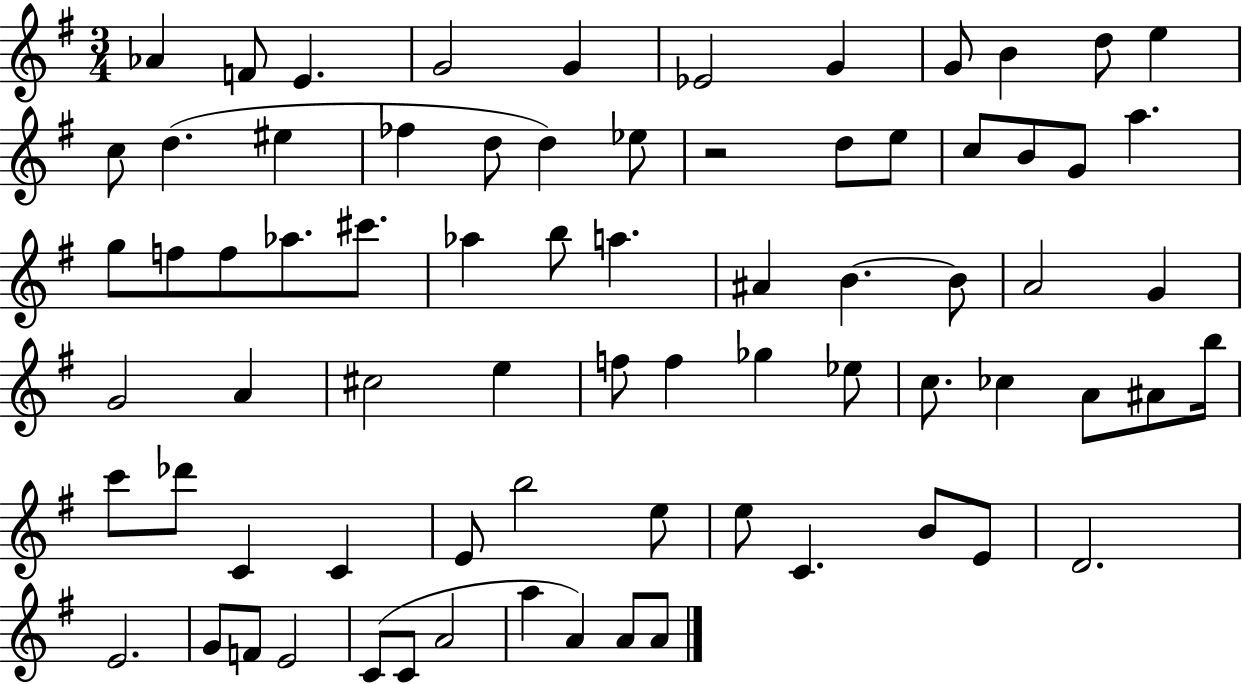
X:1
T:
M:3/4
L:1/8
K:G
_A2 =F E3 | G4 G2 | _E4 G2 | G B2 d e2 |
c (d3 ^e2 | _f2 d d2) _e | z4 d e | c B G a3 |
g =f =f _a3/2 ^c'3/2 | _a2 b =a3 | ^A2 B3- B | A4 G2 |
G4 A2 | ^c4 e2 | =f =f2 _g2 _e | c3/2 _c2 A ^A b/2 |
c' _d' C2 C2 | E b4 e | e C3 B E | D6 |
E6 | G =F E4 | (C C A4 | a2 A2) A A |]